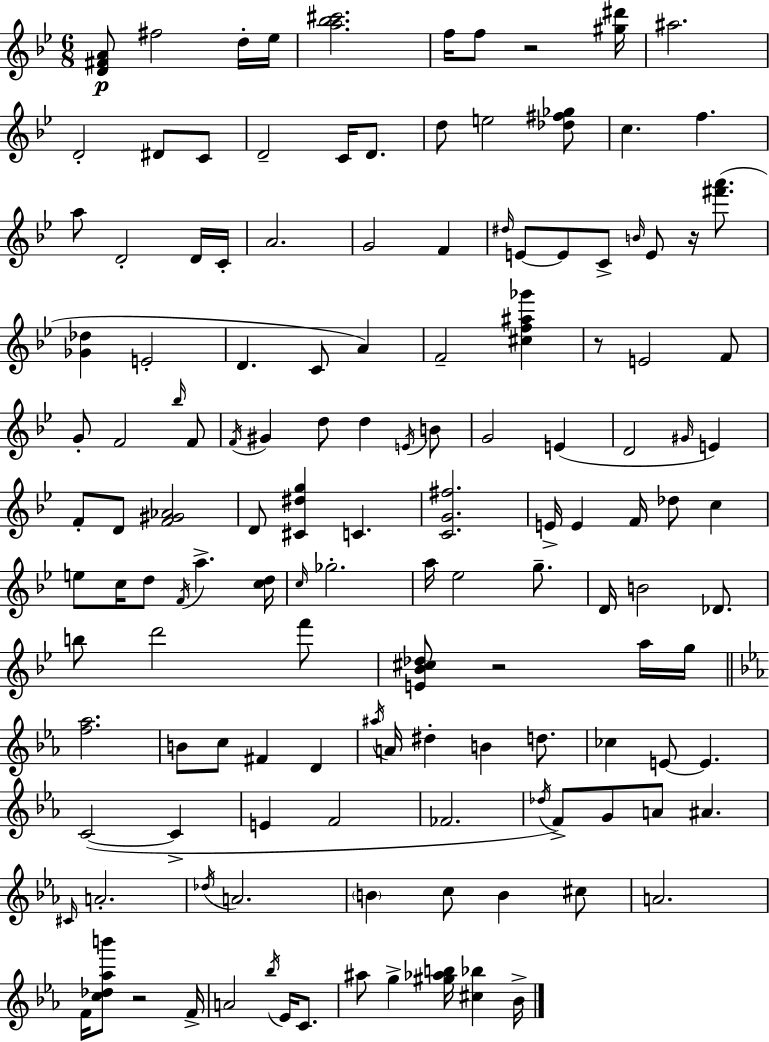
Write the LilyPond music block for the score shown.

{
  \clef treble
  \numericTimeSignature
  \time 6/8
  \key g \minor
  <d' fis' a'>8\p fis''2 d''16-. ees''16 | <a'' bes'' cis'''>2. | f''16 f''8 r2 <gis'' dis'''>16 | ais''2. | \break d'2-. dis'8 c'8 | d'2-- c'16 d'8. | d''8 e''2 <des'' fis'' ges''>8 | c''4. f''4. | \break a''8 d'2-. d'16 c'16-. | a'2. | g'2 f'4 | \grace { dis''16 } e'8~ e'8 c'8-> \grace { b'16 } e'8 r16 <fis''' a'''>8.( | \break <ges' des''>4 e'2-. | d'4. c'8 a'4) | f'2-- <cis'' f'' ais'' ges'''>4 | r8 e'2 f'8 | \break g'8-. f'2 \grace { bes''16 } f'8 | \acciaccatura { f'16 } gis'4 d''8 d''4 \acciaccatura { e'16 } b'8 | g'2 e'4( | d'2 \grace { gis'16 } e'4) | \break f'8-. d'8 <f' gis' aes'>2 | d'8 <cis' dis'' g''>4 c'4. | <c' g' fis''>2. | e'16-> e'4 f'16 des''8 c''4 | \break e''8 c''16 d''8 \acciaccatura { f'16 } a''4.-> <c'' d''>16 | \grace { c''16 } ges''2.-. | a''16 ees''2 g''8.-- | d'16 b'2 des'8. | \break b''8 d'''2 f'''8 | <e' bes' cis'' des''>8 r2 a''16 g''16 | \bar "||" \break \key ees \major <f'' aes''>2. | b'8 c''8 fis'4 d'4 | \acciaccatura { ais''16 } a'16 dis''4-. b'4 d''8. | ces''4 e'8~ e'4. | \break c'2~( c'4-> | e'4 f'2 | fes'2. | \acciaccatura { des''16 }) f'8-> g'8 a'8 ais'4. | \break \grace { cis'16 } a'2.-. | \acciaccatura { des''16 } a'2. | \parenthesize b'4 c''8 b'4 cis''8 | a'2. | \break f'16 <c'' des'' aes'' b'''>8 r2 f'16-> | a'2 \acciaccatura { bes''16 } ees'16 c'8. | ais''8 g''4-> <gis'' aes'' b''>16 <cis'' bes''>4 bes'16-> | \bar "|."
}